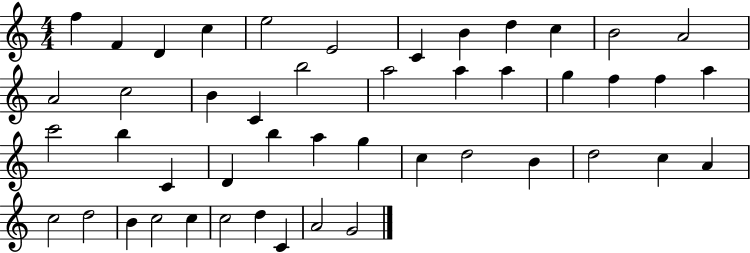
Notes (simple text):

F5/q F4/q D4/q C5/q E5/h E4/h C4/q B4/q D5/q C5/q B4/h A4/h A4/h C5/h B4/q C4/q B5/h A5/h A5/q A5/q G5/q F5/q F5/q A5/q C6/h B5/q C4/q D4/q B5/q A5/q G5/q C5/q D5/h B4/q D5/h C5/q A4/q C5/h D5/h B4/q C5/h C5/q C5/h D5/q C4/q A4/h G4/h